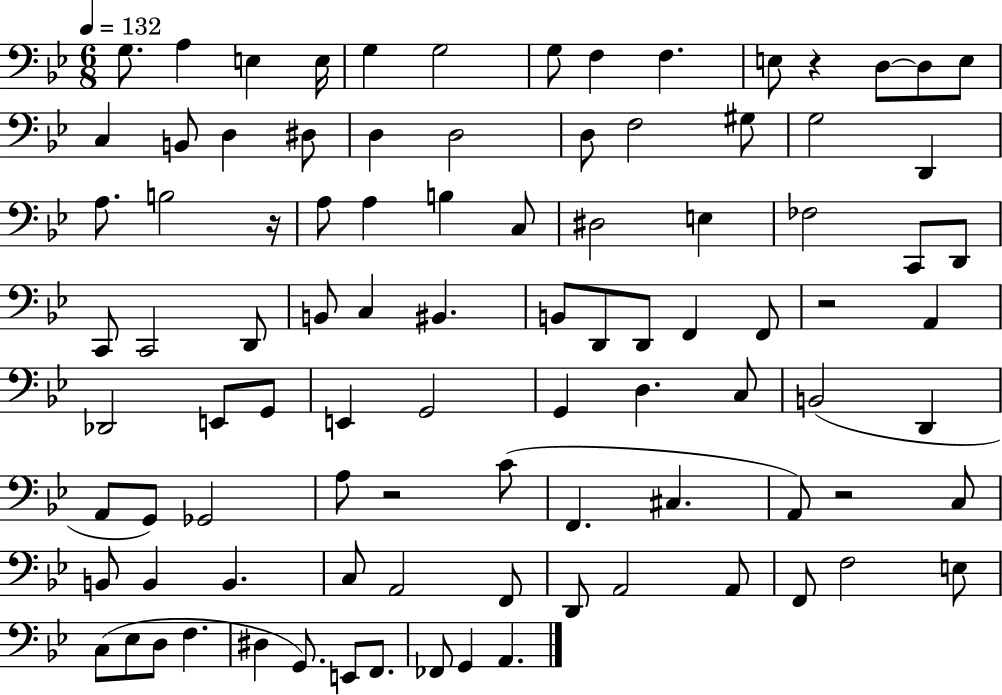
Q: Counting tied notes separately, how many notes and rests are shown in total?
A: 94